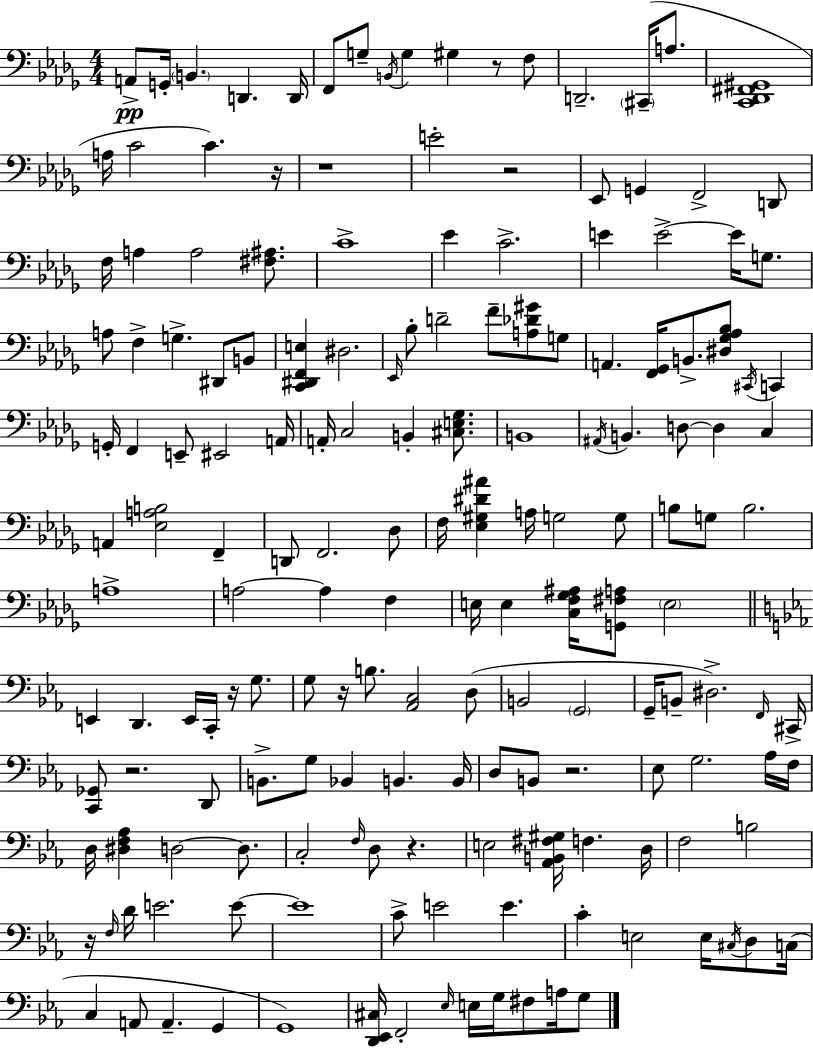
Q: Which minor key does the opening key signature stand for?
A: Bb minor